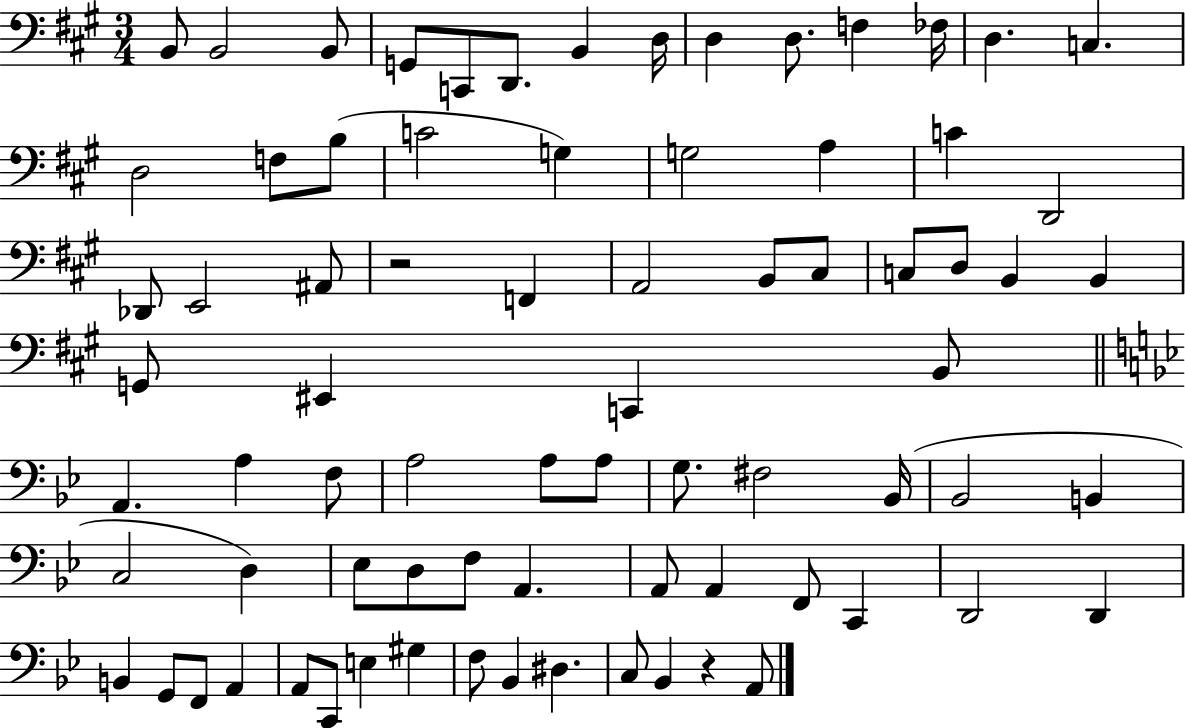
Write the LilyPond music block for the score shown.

{
  \clef bass
  \numericTimeSignature
  \time 3/4
  \key a \major
  b,8 b,2 b,8 | g,8 c,8 d,8. b,4 d16 | d4 d8. f4 fes16 | d4. c4. | \break d2 f8 b8( | c'2 g4) | g2 a4 | c'4 d,2 | \break des,8 e,2 ais,8 | r2 f,4 | a,2 b,8 cis8 | c8 d8 b,4 b,4 | \break g,8 eis,4 c,4 b,8 | \bar "||" \break \key bes \major a,4. a4 f8 | a2 a8 a8 | g8. fis2 bes,16( | bes,2 b,4 | \break c2 d4) | ees8 d8 f8 a,4. | a,8 a,4 f,8 c,4 | d,2 d,4 | \break b,4 g,8 f,8 a,4 | a,8 c,8 e4 gis4 | f8 bes,4 dis4. | c8 bes,4 r4 a,8 | \break \bar "|."
}